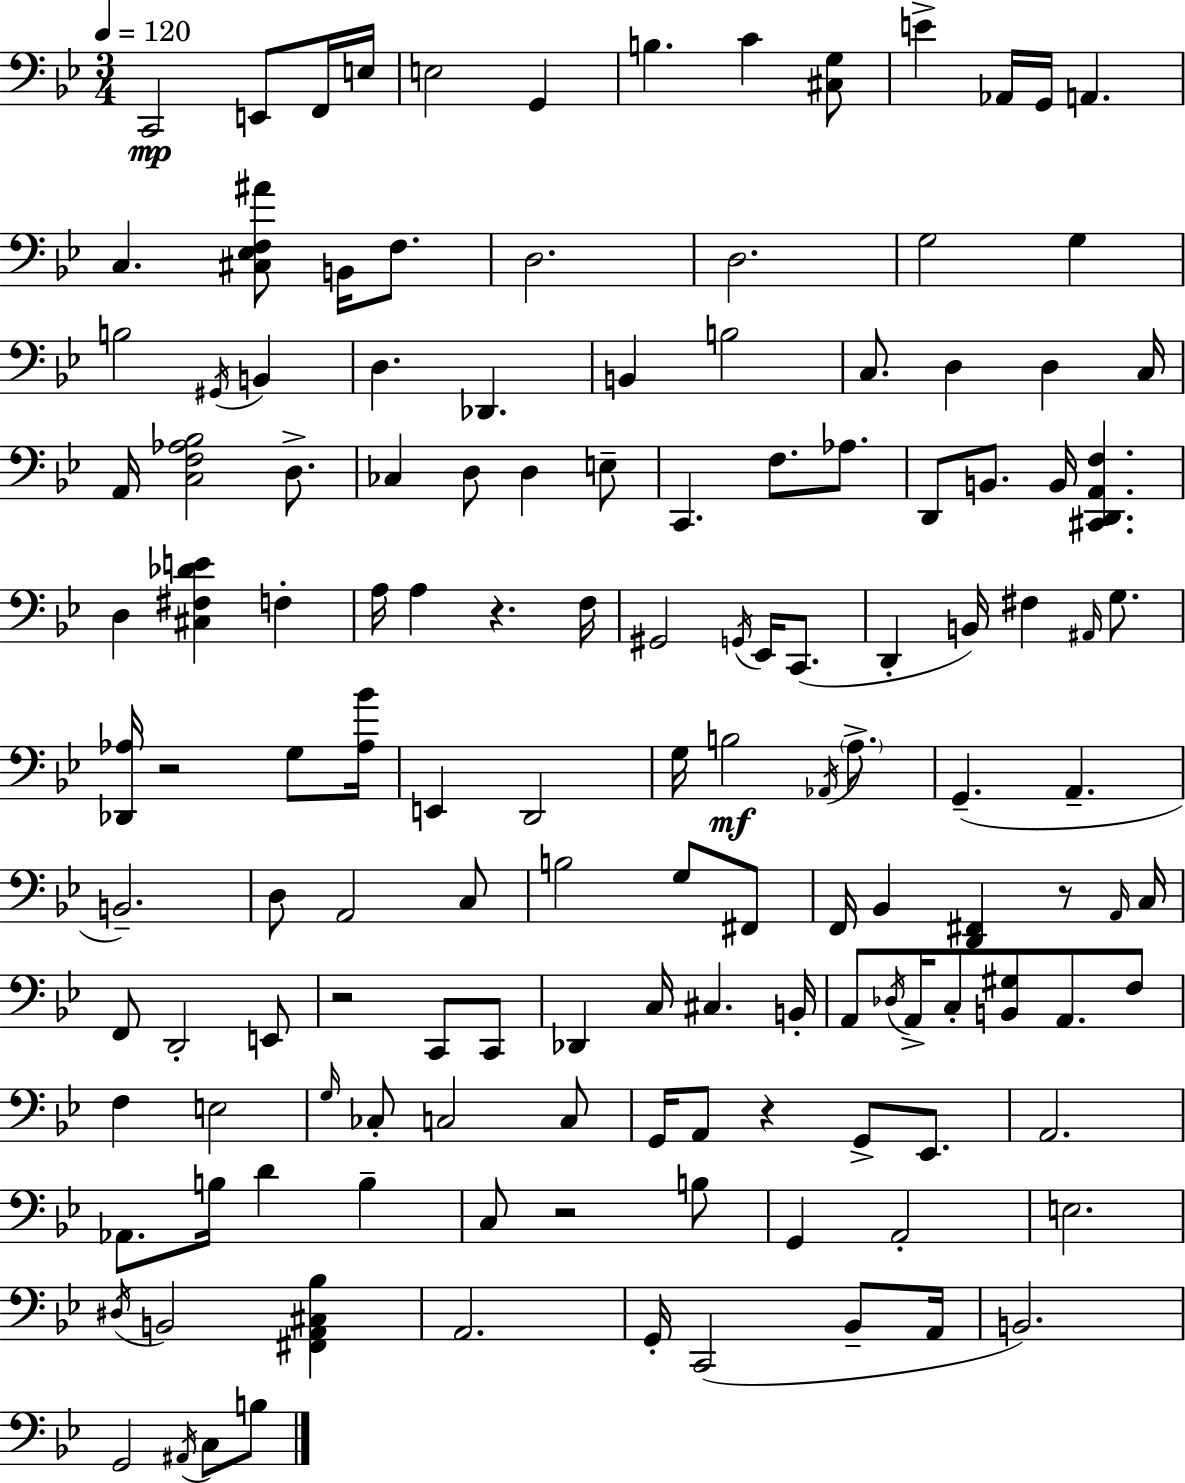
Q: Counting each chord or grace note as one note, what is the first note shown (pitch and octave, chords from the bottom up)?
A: C2